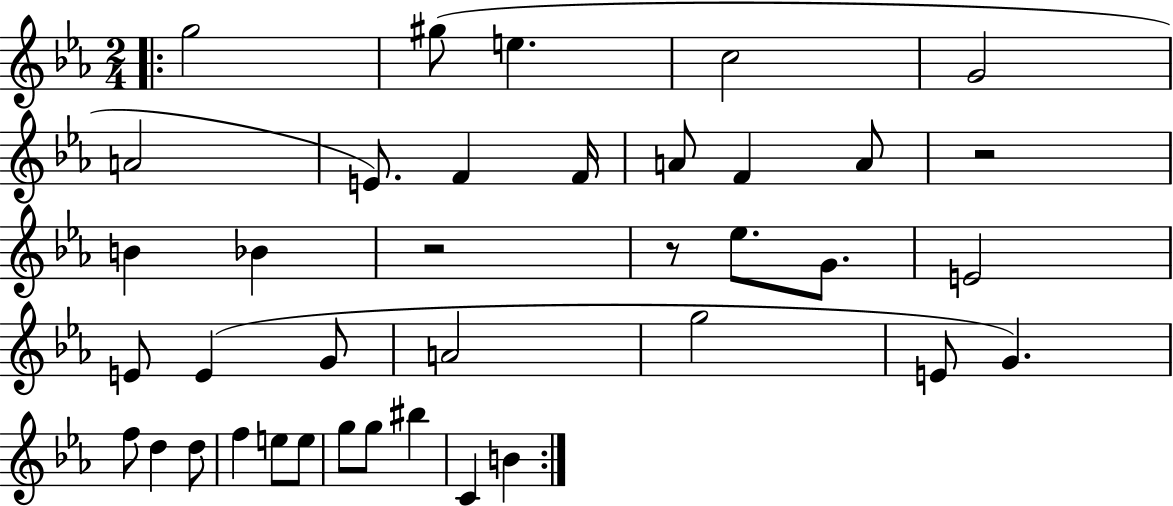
G5/h G#5/e E5/q. C5/h G4/h A4/h E4/e. F4/q F4/s A4/e F4/q A4/e R/h B4/q Bb4/q R/h R/e Eb5/e. G4/e. E4/h E4/e E4/q G4/e A4/h G5/h E4/e G4/q. F5/e D5/q D5/e F5/q E5/e E5/e G5/e G5/e B#5/q C4/q B4/q